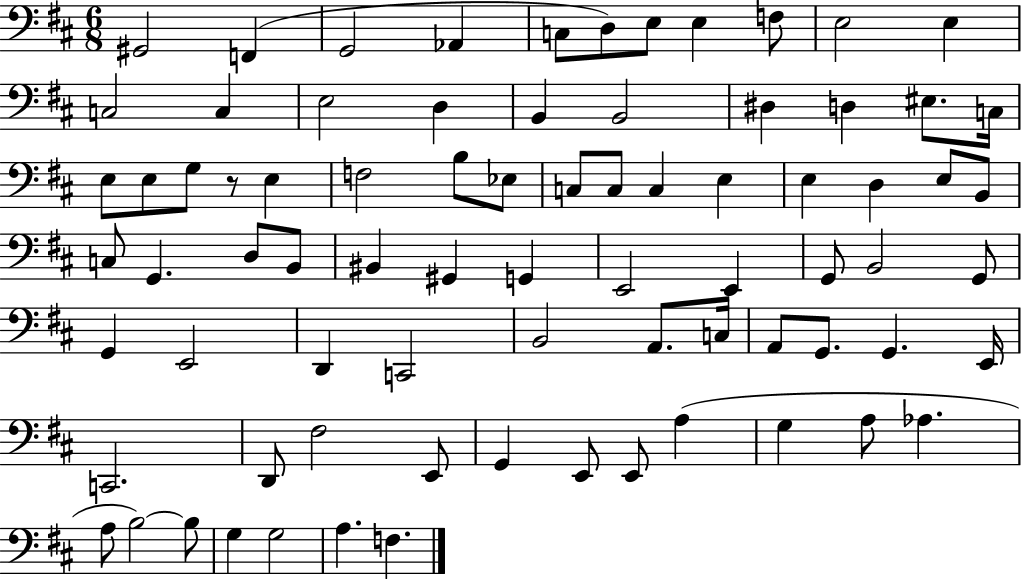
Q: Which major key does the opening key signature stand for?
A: D major